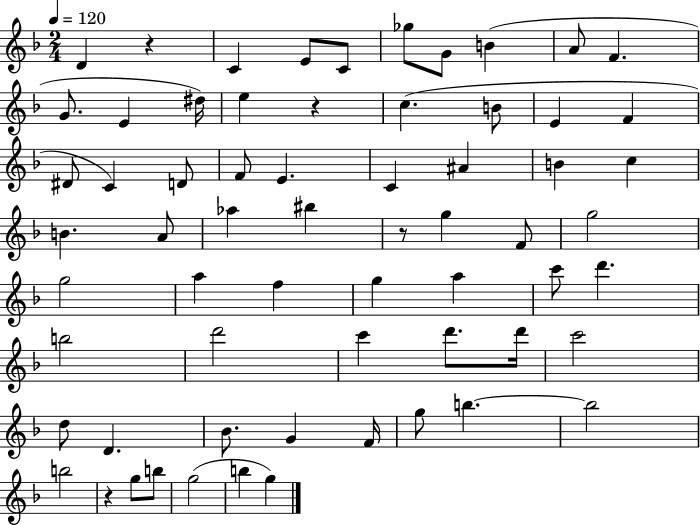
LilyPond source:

{
  \clef treble
  \numericTimeSignature
  \time 2/4
  \key f \major
  \tempo 4 = 120
  d'4 r4 | c'4 e'8 c'8 | ges''8 g'8 b'4( | a'8 f'4. | \break g'8. e'4 dis''16) | e''4 r4 | c''4.( b'8 | e'4 f'4 | \break dis'8 c'4) d'8 | f'8 e'4. | c'4 ais'4 | b'4 c''4 | \break b'4. a'8 | aes''4 bis''4 | r8 g''4 f'8 | g''2 | \break g''2 | a''4 f''4 | g''4 a''4 | c'''8 d'''4. | \break b''2 | d'''2 | c'''4 d'''8. d'''16 | c'''2 | \break d''8 d'4. | bes'8. g'4 f'16 | g''8 b''4.~ | b''2 | \break b''2 | r4 g''8 b''8 | g''2( | b''4 g''4) | \break \bar "|."
}